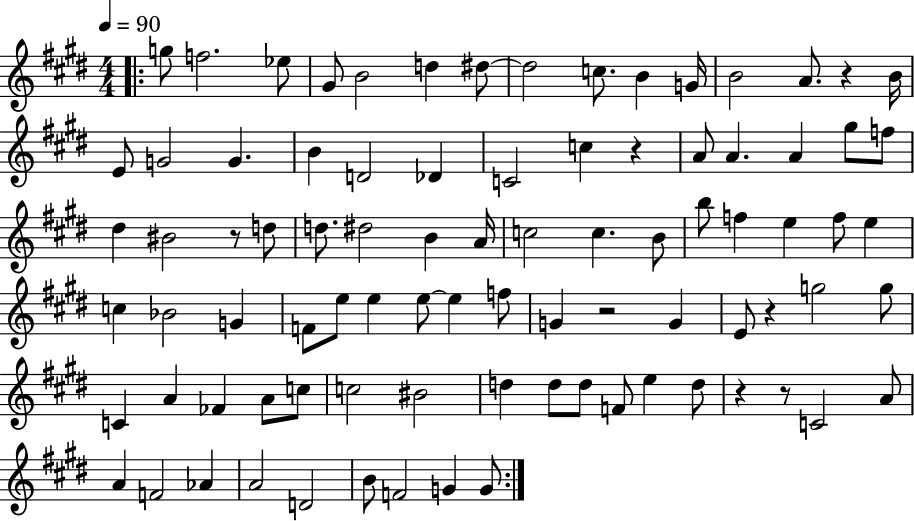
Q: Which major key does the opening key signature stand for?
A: E major